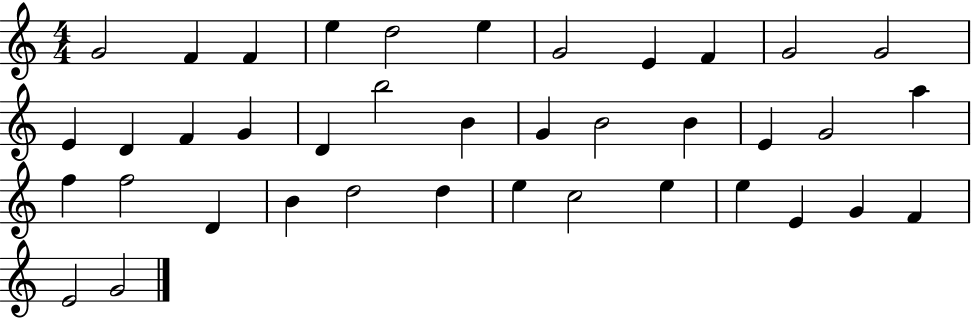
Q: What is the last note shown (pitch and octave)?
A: G4